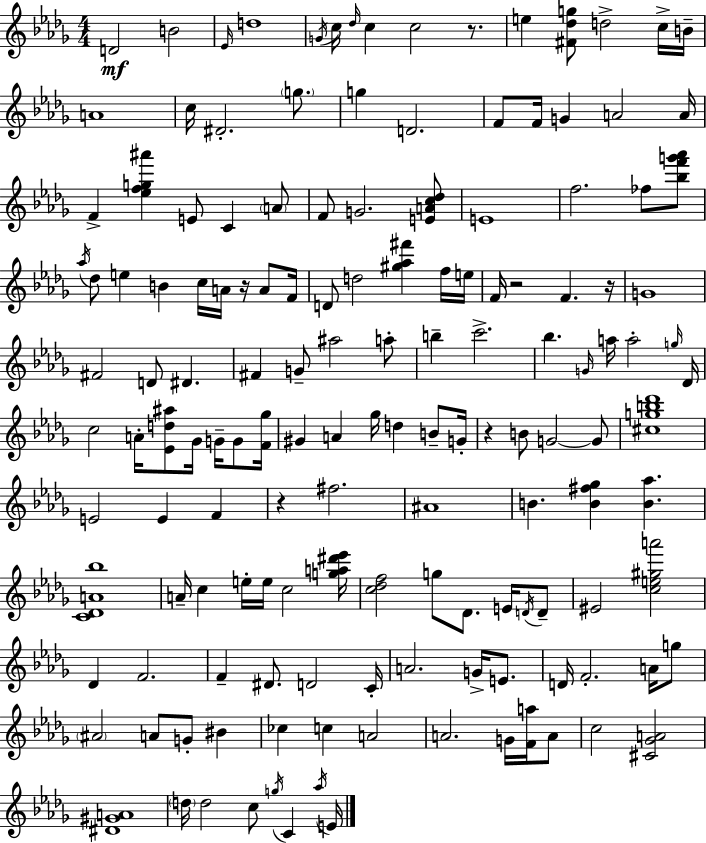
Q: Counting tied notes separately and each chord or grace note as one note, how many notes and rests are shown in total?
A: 148